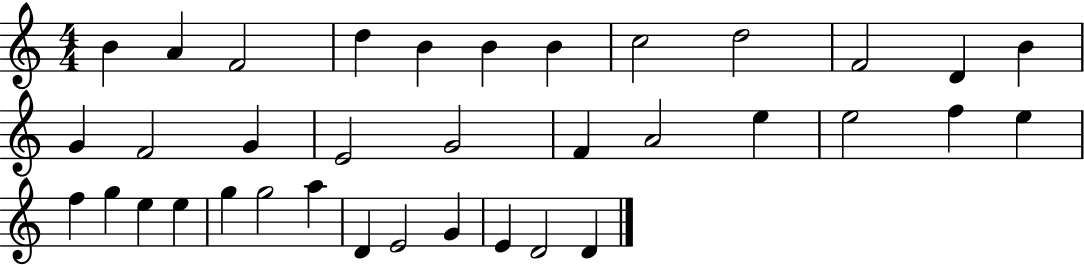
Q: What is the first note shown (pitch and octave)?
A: B4